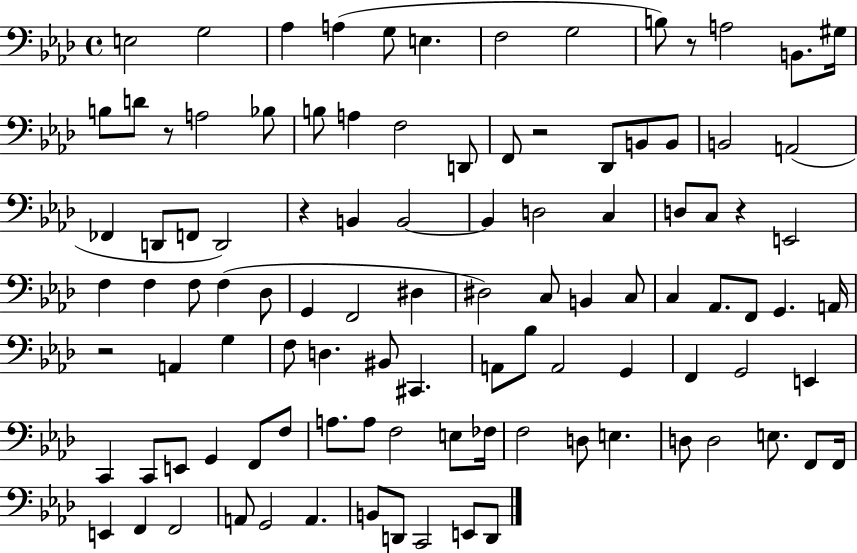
E3/h G3/h Ab3/q A3/q G3/e E3/q. F3/h G3/h B3/e R/e A3/h B2/e. G#3/s B3/e D4/e R/e A3/h Bb3/e B3/e A3/q F3/h D2/e F2/e R/h Db2/e B2/e B2/e B2/h A2/h Fb2/q D2/e F2/e D2/h R/q B2/q B2/h B2/q D3/h C3/q D3/e C3/e R/q E2/h F3/q F3/q F3/e F3/q Db3/e G2/q F2/h D#3/q D#3/h C3/e B2/q C3/e C3/q Ab2/e. F2/e G2/q. A2/s R/h A2/q G3/q F3/e D3/q. B#2/e C#2/q. A2/e Bb3/e A2/h G2/q F2/q G2/h E2/q C2/q C2/e E2/e G2/q F2/e F3/e A3/e. A3/e F3/h E3/e Fb3/s F3/h D3/e E3/q. D3/e D3/h E3/e. F2/e F2/s E2/q F2/q F2/h A2/e G2/h A2/q. B2/e D2/e C2/h E2/e D2/e